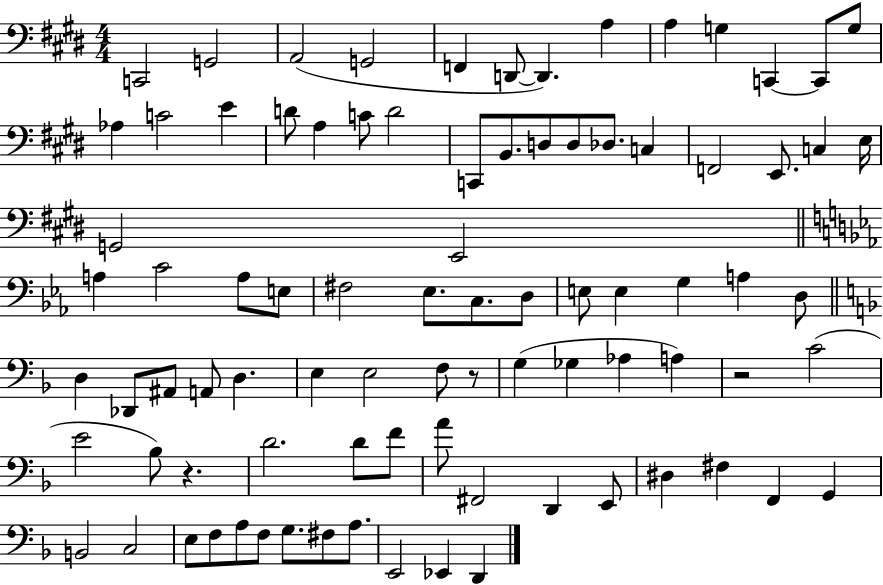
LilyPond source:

{
  \clef bass
  \numericTimeSignature
  \time 4/4
  \key e \major
  c,2 g,2 | a,2( g,2 | f,4 d,8~ d,4.) a4 | a4 g4 c,4~ c,8 g8 | \break aes4 c'2 e'4 | d'8 a4 c'8 d'2 | c,8 b,8. d8 d8 des8. c4 | f,2 e,8. c4 e16 | \break g,2 e,2 | \bar "||" \break \key ees \major a4 c'2 a8 e8 | fis2 ees8. c8. d8 | e8 e4 g4 a4 d8 | \bar "||" \break \key f \major d4 des,8 ais,8 a,8 d4. | e4 e2 f8 r8 | g4( ges4 aes4 a4) | r2 c'2( | \break e'2 bes8) r4. | d'2. d'8 f'8 | a'8 fis,2 d,4 e,8 | dis4 fis4 f,4 g,4 | \break b,2 c2 | e8 f8 a8 f8 g8. fis8 a8. | e,2 ees,4 d,4 | \bar "|."
}